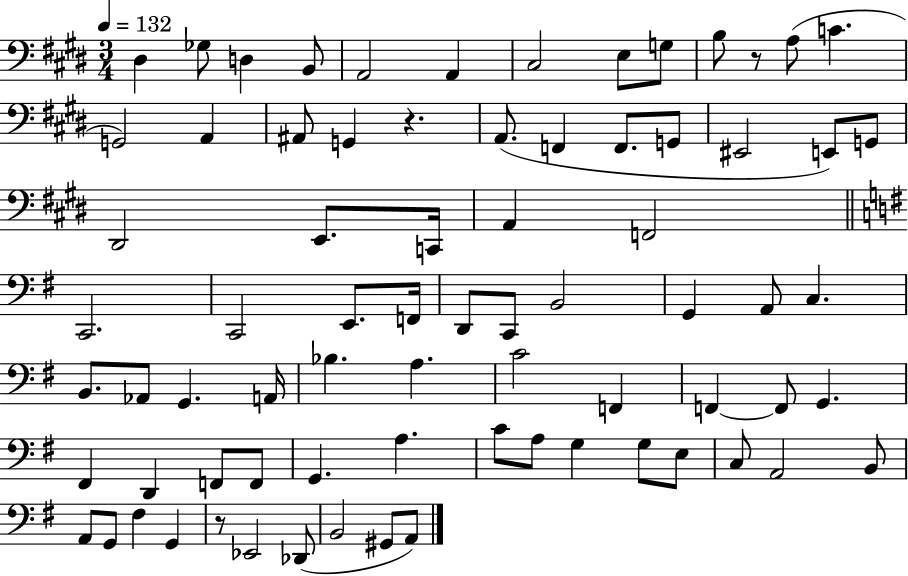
X:1
T:
M:3/4
L:1/8
Q:1/4=132
K:E clef=bass
D,2 _G, =D,2 B,, | A,,4 A,,2 | C,4 E, =G, | B, z (A, =C3 |
=G,,4) A,,2 | ^A,, =G,,2 z3 | (A,,3/2 =F,,2 =F,,3/2 =G,, | ^E,,4 =E,,) =G,, |
D,,4 E,,3/2 =C,,/2 | A,,2 =F,,4 ||
K:Em clef=bass
C,,6 | C,,4 E,,3/2 =F,,/2 | D,, C,, B,,4 | G,,2 A,, C,3 |
B,,3/2 _A,, G,,3 =A,,/2 | _B,3 A,3 | C4 =F,,2 | =F,,2- =F,, G,,3 |
F,,2 D,,2 =F,, =F,, | G,,3 A,3 | C A, G,2 G, E, | C, A,,4 B,, |
A,, G,, F,2 G,,2 | z _E,,4 (_D,, | B,,4 ^G,, A,,) |]